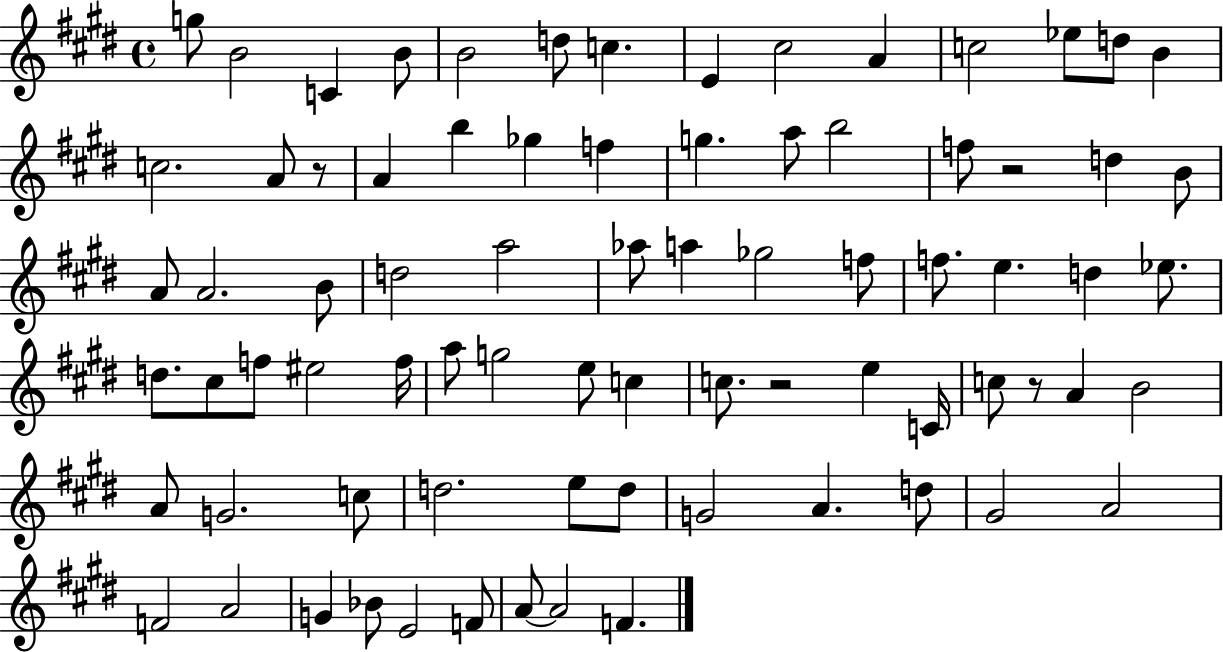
{
  \clef treble
  \time 4/4
  \defaultTimeSignature
  \key e \major
  g''8 b'2 c'4 b'8 | b'2 d''8 c''4. | e'4 cis''2 a'4 | c''2 ees''8 d''8 b'4 | \break c''2. a'8 r8 | a'4 b''4 ges''4 f''4 | g''4. a''8 b''2 | f''8 r2 d''4 b'8 | \break a'8 a'2. b'8 | d''2 a''2 | aes''8 a''4 ges''2 f''8 | f''8. e''4. d''4 ees''8. | \break d''8. cis''8 f''8 eis''2 f''16 | a''8 g''2 e''8 c''4 | c''8. r2 e''4 c'16 | c''8 r8 a'4 b'2 | \break a'8 g'2. c''8 | d''2. e''8 d''8 | g'2 a'4. d''8 | gis'2 a'2 | \break f'2 a'2 | g'4 bes'8 e'2 f'8 | a'8~ a'2 f'4. | \bar "|."
}